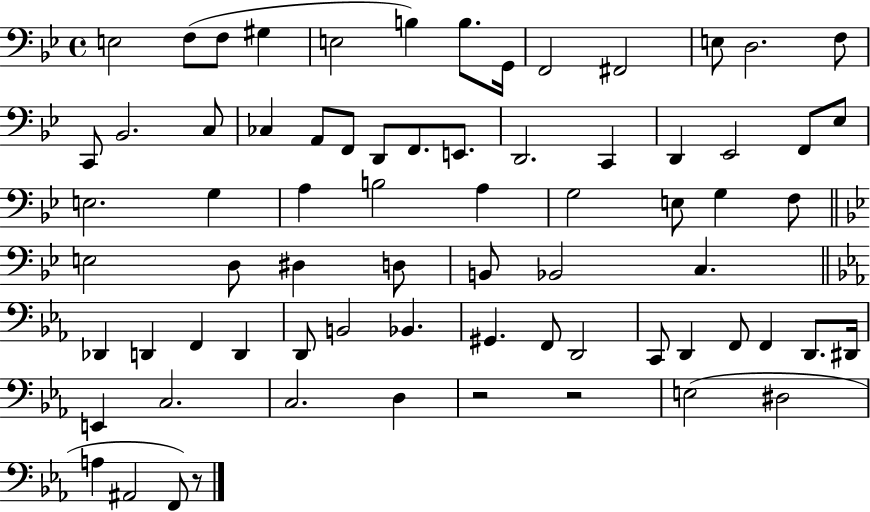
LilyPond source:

{
  \clef bass
  \time 4/4
  \defaultTimeSignature
  \key bes \major
  e2 f8( f8 gis4 | e2 b4) b8. g,16 | f,2 fis,2 | e8 d2. f8 | \break c,8 bes,2. c8 | ces4 a,8 f,8 d,8 f,8. e,8. | d,2. c,4 | d,4 ees,2 f,8 ees8 | \break e2. g4 | a4 b2 a4 | g2 e8 g4 f8 | \bar "||" \break \key g \minor e2 d8 dis4 d8 | b,8 bes,2 c4. | \bar "||" \break \key c \minor des,4 d,4 f,4 d,4 | d,8 b,2 bes,4. | gis,4. f,8 d,2 | c,8 d,4 f,8 f,4 d,8. dis,16 | \break e,4 c2. | c2. d4 | r2 r2 | e2( dis2 | \break a4 ais,2 f,8) r8 | \bar "|."
}